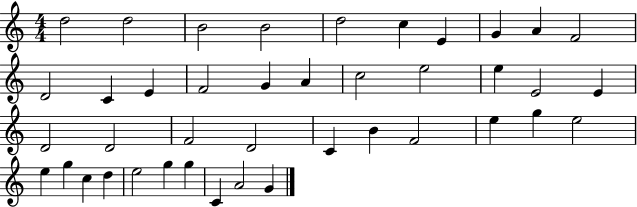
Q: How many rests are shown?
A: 0